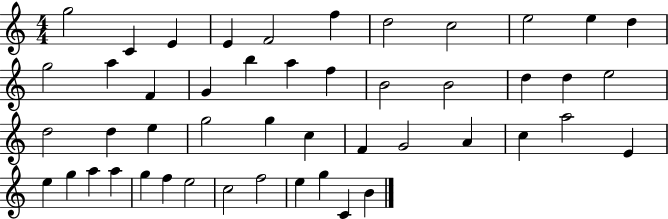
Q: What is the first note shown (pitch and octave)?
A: G5